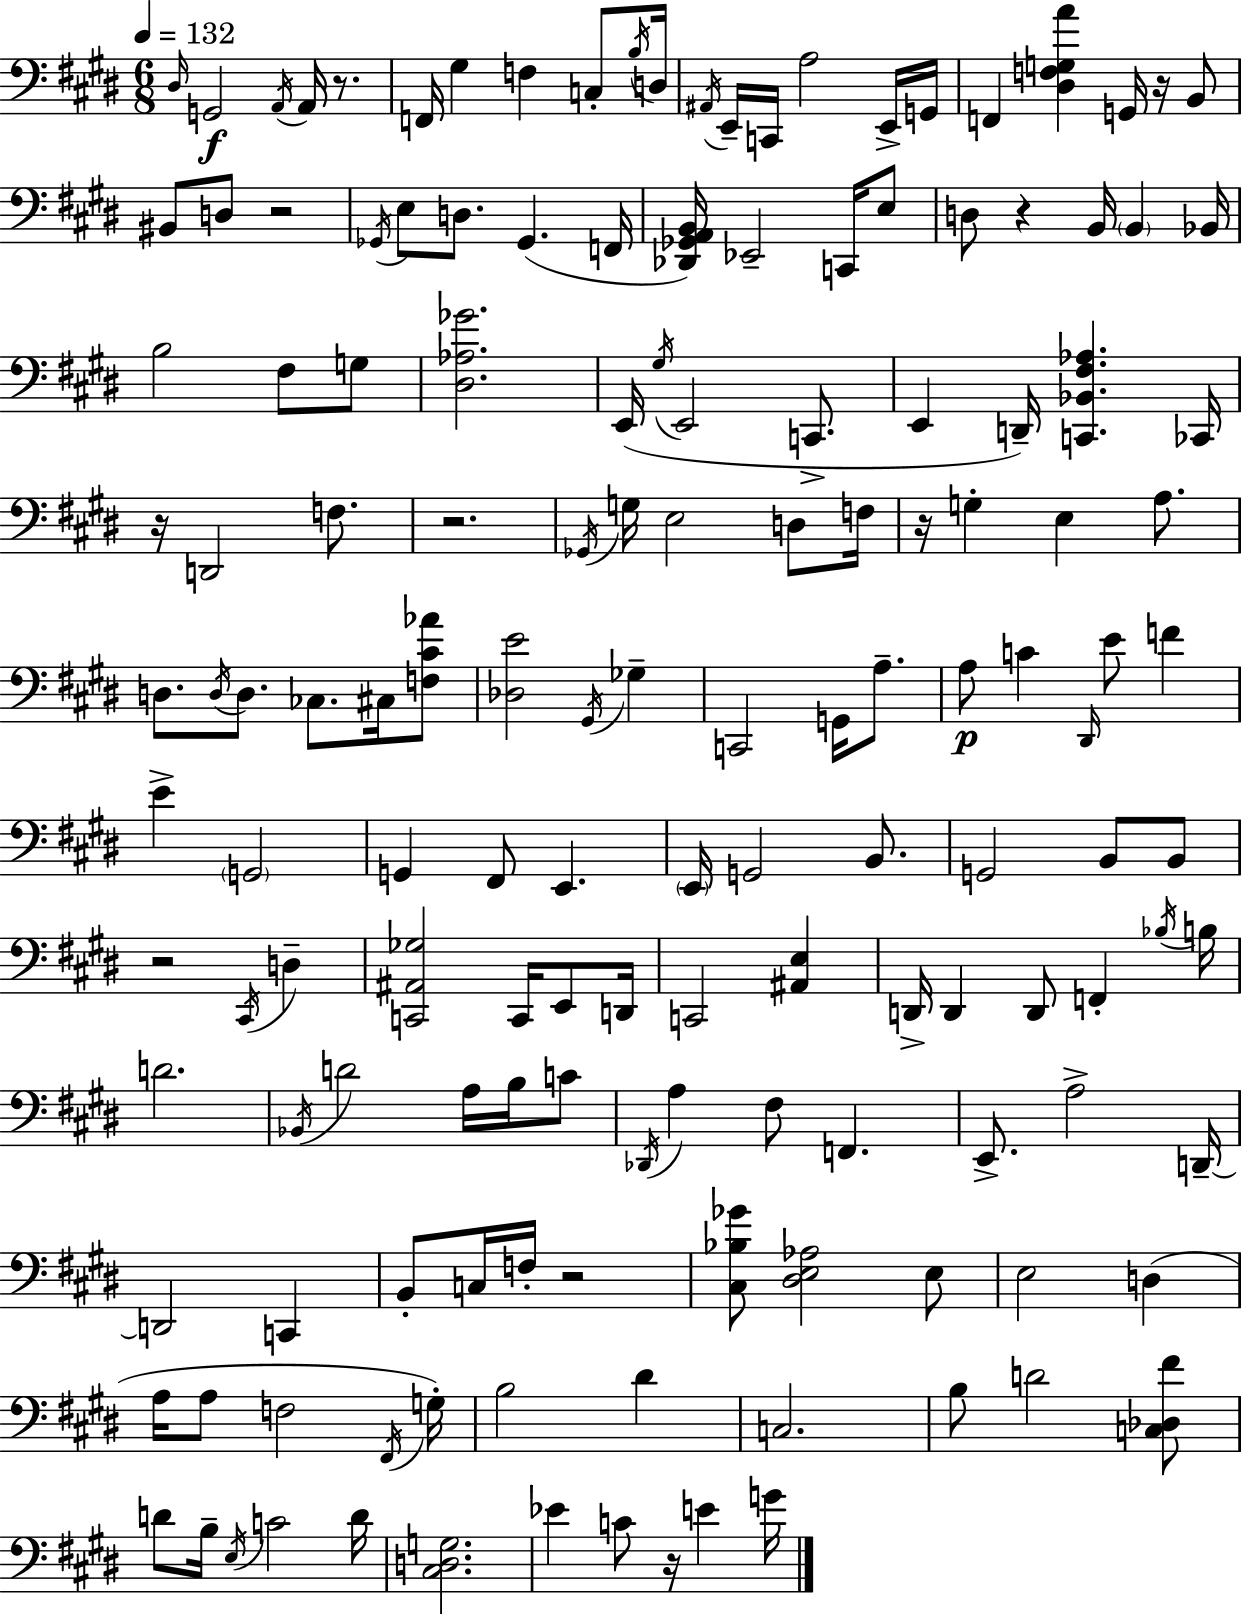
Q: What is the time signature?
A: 6/8